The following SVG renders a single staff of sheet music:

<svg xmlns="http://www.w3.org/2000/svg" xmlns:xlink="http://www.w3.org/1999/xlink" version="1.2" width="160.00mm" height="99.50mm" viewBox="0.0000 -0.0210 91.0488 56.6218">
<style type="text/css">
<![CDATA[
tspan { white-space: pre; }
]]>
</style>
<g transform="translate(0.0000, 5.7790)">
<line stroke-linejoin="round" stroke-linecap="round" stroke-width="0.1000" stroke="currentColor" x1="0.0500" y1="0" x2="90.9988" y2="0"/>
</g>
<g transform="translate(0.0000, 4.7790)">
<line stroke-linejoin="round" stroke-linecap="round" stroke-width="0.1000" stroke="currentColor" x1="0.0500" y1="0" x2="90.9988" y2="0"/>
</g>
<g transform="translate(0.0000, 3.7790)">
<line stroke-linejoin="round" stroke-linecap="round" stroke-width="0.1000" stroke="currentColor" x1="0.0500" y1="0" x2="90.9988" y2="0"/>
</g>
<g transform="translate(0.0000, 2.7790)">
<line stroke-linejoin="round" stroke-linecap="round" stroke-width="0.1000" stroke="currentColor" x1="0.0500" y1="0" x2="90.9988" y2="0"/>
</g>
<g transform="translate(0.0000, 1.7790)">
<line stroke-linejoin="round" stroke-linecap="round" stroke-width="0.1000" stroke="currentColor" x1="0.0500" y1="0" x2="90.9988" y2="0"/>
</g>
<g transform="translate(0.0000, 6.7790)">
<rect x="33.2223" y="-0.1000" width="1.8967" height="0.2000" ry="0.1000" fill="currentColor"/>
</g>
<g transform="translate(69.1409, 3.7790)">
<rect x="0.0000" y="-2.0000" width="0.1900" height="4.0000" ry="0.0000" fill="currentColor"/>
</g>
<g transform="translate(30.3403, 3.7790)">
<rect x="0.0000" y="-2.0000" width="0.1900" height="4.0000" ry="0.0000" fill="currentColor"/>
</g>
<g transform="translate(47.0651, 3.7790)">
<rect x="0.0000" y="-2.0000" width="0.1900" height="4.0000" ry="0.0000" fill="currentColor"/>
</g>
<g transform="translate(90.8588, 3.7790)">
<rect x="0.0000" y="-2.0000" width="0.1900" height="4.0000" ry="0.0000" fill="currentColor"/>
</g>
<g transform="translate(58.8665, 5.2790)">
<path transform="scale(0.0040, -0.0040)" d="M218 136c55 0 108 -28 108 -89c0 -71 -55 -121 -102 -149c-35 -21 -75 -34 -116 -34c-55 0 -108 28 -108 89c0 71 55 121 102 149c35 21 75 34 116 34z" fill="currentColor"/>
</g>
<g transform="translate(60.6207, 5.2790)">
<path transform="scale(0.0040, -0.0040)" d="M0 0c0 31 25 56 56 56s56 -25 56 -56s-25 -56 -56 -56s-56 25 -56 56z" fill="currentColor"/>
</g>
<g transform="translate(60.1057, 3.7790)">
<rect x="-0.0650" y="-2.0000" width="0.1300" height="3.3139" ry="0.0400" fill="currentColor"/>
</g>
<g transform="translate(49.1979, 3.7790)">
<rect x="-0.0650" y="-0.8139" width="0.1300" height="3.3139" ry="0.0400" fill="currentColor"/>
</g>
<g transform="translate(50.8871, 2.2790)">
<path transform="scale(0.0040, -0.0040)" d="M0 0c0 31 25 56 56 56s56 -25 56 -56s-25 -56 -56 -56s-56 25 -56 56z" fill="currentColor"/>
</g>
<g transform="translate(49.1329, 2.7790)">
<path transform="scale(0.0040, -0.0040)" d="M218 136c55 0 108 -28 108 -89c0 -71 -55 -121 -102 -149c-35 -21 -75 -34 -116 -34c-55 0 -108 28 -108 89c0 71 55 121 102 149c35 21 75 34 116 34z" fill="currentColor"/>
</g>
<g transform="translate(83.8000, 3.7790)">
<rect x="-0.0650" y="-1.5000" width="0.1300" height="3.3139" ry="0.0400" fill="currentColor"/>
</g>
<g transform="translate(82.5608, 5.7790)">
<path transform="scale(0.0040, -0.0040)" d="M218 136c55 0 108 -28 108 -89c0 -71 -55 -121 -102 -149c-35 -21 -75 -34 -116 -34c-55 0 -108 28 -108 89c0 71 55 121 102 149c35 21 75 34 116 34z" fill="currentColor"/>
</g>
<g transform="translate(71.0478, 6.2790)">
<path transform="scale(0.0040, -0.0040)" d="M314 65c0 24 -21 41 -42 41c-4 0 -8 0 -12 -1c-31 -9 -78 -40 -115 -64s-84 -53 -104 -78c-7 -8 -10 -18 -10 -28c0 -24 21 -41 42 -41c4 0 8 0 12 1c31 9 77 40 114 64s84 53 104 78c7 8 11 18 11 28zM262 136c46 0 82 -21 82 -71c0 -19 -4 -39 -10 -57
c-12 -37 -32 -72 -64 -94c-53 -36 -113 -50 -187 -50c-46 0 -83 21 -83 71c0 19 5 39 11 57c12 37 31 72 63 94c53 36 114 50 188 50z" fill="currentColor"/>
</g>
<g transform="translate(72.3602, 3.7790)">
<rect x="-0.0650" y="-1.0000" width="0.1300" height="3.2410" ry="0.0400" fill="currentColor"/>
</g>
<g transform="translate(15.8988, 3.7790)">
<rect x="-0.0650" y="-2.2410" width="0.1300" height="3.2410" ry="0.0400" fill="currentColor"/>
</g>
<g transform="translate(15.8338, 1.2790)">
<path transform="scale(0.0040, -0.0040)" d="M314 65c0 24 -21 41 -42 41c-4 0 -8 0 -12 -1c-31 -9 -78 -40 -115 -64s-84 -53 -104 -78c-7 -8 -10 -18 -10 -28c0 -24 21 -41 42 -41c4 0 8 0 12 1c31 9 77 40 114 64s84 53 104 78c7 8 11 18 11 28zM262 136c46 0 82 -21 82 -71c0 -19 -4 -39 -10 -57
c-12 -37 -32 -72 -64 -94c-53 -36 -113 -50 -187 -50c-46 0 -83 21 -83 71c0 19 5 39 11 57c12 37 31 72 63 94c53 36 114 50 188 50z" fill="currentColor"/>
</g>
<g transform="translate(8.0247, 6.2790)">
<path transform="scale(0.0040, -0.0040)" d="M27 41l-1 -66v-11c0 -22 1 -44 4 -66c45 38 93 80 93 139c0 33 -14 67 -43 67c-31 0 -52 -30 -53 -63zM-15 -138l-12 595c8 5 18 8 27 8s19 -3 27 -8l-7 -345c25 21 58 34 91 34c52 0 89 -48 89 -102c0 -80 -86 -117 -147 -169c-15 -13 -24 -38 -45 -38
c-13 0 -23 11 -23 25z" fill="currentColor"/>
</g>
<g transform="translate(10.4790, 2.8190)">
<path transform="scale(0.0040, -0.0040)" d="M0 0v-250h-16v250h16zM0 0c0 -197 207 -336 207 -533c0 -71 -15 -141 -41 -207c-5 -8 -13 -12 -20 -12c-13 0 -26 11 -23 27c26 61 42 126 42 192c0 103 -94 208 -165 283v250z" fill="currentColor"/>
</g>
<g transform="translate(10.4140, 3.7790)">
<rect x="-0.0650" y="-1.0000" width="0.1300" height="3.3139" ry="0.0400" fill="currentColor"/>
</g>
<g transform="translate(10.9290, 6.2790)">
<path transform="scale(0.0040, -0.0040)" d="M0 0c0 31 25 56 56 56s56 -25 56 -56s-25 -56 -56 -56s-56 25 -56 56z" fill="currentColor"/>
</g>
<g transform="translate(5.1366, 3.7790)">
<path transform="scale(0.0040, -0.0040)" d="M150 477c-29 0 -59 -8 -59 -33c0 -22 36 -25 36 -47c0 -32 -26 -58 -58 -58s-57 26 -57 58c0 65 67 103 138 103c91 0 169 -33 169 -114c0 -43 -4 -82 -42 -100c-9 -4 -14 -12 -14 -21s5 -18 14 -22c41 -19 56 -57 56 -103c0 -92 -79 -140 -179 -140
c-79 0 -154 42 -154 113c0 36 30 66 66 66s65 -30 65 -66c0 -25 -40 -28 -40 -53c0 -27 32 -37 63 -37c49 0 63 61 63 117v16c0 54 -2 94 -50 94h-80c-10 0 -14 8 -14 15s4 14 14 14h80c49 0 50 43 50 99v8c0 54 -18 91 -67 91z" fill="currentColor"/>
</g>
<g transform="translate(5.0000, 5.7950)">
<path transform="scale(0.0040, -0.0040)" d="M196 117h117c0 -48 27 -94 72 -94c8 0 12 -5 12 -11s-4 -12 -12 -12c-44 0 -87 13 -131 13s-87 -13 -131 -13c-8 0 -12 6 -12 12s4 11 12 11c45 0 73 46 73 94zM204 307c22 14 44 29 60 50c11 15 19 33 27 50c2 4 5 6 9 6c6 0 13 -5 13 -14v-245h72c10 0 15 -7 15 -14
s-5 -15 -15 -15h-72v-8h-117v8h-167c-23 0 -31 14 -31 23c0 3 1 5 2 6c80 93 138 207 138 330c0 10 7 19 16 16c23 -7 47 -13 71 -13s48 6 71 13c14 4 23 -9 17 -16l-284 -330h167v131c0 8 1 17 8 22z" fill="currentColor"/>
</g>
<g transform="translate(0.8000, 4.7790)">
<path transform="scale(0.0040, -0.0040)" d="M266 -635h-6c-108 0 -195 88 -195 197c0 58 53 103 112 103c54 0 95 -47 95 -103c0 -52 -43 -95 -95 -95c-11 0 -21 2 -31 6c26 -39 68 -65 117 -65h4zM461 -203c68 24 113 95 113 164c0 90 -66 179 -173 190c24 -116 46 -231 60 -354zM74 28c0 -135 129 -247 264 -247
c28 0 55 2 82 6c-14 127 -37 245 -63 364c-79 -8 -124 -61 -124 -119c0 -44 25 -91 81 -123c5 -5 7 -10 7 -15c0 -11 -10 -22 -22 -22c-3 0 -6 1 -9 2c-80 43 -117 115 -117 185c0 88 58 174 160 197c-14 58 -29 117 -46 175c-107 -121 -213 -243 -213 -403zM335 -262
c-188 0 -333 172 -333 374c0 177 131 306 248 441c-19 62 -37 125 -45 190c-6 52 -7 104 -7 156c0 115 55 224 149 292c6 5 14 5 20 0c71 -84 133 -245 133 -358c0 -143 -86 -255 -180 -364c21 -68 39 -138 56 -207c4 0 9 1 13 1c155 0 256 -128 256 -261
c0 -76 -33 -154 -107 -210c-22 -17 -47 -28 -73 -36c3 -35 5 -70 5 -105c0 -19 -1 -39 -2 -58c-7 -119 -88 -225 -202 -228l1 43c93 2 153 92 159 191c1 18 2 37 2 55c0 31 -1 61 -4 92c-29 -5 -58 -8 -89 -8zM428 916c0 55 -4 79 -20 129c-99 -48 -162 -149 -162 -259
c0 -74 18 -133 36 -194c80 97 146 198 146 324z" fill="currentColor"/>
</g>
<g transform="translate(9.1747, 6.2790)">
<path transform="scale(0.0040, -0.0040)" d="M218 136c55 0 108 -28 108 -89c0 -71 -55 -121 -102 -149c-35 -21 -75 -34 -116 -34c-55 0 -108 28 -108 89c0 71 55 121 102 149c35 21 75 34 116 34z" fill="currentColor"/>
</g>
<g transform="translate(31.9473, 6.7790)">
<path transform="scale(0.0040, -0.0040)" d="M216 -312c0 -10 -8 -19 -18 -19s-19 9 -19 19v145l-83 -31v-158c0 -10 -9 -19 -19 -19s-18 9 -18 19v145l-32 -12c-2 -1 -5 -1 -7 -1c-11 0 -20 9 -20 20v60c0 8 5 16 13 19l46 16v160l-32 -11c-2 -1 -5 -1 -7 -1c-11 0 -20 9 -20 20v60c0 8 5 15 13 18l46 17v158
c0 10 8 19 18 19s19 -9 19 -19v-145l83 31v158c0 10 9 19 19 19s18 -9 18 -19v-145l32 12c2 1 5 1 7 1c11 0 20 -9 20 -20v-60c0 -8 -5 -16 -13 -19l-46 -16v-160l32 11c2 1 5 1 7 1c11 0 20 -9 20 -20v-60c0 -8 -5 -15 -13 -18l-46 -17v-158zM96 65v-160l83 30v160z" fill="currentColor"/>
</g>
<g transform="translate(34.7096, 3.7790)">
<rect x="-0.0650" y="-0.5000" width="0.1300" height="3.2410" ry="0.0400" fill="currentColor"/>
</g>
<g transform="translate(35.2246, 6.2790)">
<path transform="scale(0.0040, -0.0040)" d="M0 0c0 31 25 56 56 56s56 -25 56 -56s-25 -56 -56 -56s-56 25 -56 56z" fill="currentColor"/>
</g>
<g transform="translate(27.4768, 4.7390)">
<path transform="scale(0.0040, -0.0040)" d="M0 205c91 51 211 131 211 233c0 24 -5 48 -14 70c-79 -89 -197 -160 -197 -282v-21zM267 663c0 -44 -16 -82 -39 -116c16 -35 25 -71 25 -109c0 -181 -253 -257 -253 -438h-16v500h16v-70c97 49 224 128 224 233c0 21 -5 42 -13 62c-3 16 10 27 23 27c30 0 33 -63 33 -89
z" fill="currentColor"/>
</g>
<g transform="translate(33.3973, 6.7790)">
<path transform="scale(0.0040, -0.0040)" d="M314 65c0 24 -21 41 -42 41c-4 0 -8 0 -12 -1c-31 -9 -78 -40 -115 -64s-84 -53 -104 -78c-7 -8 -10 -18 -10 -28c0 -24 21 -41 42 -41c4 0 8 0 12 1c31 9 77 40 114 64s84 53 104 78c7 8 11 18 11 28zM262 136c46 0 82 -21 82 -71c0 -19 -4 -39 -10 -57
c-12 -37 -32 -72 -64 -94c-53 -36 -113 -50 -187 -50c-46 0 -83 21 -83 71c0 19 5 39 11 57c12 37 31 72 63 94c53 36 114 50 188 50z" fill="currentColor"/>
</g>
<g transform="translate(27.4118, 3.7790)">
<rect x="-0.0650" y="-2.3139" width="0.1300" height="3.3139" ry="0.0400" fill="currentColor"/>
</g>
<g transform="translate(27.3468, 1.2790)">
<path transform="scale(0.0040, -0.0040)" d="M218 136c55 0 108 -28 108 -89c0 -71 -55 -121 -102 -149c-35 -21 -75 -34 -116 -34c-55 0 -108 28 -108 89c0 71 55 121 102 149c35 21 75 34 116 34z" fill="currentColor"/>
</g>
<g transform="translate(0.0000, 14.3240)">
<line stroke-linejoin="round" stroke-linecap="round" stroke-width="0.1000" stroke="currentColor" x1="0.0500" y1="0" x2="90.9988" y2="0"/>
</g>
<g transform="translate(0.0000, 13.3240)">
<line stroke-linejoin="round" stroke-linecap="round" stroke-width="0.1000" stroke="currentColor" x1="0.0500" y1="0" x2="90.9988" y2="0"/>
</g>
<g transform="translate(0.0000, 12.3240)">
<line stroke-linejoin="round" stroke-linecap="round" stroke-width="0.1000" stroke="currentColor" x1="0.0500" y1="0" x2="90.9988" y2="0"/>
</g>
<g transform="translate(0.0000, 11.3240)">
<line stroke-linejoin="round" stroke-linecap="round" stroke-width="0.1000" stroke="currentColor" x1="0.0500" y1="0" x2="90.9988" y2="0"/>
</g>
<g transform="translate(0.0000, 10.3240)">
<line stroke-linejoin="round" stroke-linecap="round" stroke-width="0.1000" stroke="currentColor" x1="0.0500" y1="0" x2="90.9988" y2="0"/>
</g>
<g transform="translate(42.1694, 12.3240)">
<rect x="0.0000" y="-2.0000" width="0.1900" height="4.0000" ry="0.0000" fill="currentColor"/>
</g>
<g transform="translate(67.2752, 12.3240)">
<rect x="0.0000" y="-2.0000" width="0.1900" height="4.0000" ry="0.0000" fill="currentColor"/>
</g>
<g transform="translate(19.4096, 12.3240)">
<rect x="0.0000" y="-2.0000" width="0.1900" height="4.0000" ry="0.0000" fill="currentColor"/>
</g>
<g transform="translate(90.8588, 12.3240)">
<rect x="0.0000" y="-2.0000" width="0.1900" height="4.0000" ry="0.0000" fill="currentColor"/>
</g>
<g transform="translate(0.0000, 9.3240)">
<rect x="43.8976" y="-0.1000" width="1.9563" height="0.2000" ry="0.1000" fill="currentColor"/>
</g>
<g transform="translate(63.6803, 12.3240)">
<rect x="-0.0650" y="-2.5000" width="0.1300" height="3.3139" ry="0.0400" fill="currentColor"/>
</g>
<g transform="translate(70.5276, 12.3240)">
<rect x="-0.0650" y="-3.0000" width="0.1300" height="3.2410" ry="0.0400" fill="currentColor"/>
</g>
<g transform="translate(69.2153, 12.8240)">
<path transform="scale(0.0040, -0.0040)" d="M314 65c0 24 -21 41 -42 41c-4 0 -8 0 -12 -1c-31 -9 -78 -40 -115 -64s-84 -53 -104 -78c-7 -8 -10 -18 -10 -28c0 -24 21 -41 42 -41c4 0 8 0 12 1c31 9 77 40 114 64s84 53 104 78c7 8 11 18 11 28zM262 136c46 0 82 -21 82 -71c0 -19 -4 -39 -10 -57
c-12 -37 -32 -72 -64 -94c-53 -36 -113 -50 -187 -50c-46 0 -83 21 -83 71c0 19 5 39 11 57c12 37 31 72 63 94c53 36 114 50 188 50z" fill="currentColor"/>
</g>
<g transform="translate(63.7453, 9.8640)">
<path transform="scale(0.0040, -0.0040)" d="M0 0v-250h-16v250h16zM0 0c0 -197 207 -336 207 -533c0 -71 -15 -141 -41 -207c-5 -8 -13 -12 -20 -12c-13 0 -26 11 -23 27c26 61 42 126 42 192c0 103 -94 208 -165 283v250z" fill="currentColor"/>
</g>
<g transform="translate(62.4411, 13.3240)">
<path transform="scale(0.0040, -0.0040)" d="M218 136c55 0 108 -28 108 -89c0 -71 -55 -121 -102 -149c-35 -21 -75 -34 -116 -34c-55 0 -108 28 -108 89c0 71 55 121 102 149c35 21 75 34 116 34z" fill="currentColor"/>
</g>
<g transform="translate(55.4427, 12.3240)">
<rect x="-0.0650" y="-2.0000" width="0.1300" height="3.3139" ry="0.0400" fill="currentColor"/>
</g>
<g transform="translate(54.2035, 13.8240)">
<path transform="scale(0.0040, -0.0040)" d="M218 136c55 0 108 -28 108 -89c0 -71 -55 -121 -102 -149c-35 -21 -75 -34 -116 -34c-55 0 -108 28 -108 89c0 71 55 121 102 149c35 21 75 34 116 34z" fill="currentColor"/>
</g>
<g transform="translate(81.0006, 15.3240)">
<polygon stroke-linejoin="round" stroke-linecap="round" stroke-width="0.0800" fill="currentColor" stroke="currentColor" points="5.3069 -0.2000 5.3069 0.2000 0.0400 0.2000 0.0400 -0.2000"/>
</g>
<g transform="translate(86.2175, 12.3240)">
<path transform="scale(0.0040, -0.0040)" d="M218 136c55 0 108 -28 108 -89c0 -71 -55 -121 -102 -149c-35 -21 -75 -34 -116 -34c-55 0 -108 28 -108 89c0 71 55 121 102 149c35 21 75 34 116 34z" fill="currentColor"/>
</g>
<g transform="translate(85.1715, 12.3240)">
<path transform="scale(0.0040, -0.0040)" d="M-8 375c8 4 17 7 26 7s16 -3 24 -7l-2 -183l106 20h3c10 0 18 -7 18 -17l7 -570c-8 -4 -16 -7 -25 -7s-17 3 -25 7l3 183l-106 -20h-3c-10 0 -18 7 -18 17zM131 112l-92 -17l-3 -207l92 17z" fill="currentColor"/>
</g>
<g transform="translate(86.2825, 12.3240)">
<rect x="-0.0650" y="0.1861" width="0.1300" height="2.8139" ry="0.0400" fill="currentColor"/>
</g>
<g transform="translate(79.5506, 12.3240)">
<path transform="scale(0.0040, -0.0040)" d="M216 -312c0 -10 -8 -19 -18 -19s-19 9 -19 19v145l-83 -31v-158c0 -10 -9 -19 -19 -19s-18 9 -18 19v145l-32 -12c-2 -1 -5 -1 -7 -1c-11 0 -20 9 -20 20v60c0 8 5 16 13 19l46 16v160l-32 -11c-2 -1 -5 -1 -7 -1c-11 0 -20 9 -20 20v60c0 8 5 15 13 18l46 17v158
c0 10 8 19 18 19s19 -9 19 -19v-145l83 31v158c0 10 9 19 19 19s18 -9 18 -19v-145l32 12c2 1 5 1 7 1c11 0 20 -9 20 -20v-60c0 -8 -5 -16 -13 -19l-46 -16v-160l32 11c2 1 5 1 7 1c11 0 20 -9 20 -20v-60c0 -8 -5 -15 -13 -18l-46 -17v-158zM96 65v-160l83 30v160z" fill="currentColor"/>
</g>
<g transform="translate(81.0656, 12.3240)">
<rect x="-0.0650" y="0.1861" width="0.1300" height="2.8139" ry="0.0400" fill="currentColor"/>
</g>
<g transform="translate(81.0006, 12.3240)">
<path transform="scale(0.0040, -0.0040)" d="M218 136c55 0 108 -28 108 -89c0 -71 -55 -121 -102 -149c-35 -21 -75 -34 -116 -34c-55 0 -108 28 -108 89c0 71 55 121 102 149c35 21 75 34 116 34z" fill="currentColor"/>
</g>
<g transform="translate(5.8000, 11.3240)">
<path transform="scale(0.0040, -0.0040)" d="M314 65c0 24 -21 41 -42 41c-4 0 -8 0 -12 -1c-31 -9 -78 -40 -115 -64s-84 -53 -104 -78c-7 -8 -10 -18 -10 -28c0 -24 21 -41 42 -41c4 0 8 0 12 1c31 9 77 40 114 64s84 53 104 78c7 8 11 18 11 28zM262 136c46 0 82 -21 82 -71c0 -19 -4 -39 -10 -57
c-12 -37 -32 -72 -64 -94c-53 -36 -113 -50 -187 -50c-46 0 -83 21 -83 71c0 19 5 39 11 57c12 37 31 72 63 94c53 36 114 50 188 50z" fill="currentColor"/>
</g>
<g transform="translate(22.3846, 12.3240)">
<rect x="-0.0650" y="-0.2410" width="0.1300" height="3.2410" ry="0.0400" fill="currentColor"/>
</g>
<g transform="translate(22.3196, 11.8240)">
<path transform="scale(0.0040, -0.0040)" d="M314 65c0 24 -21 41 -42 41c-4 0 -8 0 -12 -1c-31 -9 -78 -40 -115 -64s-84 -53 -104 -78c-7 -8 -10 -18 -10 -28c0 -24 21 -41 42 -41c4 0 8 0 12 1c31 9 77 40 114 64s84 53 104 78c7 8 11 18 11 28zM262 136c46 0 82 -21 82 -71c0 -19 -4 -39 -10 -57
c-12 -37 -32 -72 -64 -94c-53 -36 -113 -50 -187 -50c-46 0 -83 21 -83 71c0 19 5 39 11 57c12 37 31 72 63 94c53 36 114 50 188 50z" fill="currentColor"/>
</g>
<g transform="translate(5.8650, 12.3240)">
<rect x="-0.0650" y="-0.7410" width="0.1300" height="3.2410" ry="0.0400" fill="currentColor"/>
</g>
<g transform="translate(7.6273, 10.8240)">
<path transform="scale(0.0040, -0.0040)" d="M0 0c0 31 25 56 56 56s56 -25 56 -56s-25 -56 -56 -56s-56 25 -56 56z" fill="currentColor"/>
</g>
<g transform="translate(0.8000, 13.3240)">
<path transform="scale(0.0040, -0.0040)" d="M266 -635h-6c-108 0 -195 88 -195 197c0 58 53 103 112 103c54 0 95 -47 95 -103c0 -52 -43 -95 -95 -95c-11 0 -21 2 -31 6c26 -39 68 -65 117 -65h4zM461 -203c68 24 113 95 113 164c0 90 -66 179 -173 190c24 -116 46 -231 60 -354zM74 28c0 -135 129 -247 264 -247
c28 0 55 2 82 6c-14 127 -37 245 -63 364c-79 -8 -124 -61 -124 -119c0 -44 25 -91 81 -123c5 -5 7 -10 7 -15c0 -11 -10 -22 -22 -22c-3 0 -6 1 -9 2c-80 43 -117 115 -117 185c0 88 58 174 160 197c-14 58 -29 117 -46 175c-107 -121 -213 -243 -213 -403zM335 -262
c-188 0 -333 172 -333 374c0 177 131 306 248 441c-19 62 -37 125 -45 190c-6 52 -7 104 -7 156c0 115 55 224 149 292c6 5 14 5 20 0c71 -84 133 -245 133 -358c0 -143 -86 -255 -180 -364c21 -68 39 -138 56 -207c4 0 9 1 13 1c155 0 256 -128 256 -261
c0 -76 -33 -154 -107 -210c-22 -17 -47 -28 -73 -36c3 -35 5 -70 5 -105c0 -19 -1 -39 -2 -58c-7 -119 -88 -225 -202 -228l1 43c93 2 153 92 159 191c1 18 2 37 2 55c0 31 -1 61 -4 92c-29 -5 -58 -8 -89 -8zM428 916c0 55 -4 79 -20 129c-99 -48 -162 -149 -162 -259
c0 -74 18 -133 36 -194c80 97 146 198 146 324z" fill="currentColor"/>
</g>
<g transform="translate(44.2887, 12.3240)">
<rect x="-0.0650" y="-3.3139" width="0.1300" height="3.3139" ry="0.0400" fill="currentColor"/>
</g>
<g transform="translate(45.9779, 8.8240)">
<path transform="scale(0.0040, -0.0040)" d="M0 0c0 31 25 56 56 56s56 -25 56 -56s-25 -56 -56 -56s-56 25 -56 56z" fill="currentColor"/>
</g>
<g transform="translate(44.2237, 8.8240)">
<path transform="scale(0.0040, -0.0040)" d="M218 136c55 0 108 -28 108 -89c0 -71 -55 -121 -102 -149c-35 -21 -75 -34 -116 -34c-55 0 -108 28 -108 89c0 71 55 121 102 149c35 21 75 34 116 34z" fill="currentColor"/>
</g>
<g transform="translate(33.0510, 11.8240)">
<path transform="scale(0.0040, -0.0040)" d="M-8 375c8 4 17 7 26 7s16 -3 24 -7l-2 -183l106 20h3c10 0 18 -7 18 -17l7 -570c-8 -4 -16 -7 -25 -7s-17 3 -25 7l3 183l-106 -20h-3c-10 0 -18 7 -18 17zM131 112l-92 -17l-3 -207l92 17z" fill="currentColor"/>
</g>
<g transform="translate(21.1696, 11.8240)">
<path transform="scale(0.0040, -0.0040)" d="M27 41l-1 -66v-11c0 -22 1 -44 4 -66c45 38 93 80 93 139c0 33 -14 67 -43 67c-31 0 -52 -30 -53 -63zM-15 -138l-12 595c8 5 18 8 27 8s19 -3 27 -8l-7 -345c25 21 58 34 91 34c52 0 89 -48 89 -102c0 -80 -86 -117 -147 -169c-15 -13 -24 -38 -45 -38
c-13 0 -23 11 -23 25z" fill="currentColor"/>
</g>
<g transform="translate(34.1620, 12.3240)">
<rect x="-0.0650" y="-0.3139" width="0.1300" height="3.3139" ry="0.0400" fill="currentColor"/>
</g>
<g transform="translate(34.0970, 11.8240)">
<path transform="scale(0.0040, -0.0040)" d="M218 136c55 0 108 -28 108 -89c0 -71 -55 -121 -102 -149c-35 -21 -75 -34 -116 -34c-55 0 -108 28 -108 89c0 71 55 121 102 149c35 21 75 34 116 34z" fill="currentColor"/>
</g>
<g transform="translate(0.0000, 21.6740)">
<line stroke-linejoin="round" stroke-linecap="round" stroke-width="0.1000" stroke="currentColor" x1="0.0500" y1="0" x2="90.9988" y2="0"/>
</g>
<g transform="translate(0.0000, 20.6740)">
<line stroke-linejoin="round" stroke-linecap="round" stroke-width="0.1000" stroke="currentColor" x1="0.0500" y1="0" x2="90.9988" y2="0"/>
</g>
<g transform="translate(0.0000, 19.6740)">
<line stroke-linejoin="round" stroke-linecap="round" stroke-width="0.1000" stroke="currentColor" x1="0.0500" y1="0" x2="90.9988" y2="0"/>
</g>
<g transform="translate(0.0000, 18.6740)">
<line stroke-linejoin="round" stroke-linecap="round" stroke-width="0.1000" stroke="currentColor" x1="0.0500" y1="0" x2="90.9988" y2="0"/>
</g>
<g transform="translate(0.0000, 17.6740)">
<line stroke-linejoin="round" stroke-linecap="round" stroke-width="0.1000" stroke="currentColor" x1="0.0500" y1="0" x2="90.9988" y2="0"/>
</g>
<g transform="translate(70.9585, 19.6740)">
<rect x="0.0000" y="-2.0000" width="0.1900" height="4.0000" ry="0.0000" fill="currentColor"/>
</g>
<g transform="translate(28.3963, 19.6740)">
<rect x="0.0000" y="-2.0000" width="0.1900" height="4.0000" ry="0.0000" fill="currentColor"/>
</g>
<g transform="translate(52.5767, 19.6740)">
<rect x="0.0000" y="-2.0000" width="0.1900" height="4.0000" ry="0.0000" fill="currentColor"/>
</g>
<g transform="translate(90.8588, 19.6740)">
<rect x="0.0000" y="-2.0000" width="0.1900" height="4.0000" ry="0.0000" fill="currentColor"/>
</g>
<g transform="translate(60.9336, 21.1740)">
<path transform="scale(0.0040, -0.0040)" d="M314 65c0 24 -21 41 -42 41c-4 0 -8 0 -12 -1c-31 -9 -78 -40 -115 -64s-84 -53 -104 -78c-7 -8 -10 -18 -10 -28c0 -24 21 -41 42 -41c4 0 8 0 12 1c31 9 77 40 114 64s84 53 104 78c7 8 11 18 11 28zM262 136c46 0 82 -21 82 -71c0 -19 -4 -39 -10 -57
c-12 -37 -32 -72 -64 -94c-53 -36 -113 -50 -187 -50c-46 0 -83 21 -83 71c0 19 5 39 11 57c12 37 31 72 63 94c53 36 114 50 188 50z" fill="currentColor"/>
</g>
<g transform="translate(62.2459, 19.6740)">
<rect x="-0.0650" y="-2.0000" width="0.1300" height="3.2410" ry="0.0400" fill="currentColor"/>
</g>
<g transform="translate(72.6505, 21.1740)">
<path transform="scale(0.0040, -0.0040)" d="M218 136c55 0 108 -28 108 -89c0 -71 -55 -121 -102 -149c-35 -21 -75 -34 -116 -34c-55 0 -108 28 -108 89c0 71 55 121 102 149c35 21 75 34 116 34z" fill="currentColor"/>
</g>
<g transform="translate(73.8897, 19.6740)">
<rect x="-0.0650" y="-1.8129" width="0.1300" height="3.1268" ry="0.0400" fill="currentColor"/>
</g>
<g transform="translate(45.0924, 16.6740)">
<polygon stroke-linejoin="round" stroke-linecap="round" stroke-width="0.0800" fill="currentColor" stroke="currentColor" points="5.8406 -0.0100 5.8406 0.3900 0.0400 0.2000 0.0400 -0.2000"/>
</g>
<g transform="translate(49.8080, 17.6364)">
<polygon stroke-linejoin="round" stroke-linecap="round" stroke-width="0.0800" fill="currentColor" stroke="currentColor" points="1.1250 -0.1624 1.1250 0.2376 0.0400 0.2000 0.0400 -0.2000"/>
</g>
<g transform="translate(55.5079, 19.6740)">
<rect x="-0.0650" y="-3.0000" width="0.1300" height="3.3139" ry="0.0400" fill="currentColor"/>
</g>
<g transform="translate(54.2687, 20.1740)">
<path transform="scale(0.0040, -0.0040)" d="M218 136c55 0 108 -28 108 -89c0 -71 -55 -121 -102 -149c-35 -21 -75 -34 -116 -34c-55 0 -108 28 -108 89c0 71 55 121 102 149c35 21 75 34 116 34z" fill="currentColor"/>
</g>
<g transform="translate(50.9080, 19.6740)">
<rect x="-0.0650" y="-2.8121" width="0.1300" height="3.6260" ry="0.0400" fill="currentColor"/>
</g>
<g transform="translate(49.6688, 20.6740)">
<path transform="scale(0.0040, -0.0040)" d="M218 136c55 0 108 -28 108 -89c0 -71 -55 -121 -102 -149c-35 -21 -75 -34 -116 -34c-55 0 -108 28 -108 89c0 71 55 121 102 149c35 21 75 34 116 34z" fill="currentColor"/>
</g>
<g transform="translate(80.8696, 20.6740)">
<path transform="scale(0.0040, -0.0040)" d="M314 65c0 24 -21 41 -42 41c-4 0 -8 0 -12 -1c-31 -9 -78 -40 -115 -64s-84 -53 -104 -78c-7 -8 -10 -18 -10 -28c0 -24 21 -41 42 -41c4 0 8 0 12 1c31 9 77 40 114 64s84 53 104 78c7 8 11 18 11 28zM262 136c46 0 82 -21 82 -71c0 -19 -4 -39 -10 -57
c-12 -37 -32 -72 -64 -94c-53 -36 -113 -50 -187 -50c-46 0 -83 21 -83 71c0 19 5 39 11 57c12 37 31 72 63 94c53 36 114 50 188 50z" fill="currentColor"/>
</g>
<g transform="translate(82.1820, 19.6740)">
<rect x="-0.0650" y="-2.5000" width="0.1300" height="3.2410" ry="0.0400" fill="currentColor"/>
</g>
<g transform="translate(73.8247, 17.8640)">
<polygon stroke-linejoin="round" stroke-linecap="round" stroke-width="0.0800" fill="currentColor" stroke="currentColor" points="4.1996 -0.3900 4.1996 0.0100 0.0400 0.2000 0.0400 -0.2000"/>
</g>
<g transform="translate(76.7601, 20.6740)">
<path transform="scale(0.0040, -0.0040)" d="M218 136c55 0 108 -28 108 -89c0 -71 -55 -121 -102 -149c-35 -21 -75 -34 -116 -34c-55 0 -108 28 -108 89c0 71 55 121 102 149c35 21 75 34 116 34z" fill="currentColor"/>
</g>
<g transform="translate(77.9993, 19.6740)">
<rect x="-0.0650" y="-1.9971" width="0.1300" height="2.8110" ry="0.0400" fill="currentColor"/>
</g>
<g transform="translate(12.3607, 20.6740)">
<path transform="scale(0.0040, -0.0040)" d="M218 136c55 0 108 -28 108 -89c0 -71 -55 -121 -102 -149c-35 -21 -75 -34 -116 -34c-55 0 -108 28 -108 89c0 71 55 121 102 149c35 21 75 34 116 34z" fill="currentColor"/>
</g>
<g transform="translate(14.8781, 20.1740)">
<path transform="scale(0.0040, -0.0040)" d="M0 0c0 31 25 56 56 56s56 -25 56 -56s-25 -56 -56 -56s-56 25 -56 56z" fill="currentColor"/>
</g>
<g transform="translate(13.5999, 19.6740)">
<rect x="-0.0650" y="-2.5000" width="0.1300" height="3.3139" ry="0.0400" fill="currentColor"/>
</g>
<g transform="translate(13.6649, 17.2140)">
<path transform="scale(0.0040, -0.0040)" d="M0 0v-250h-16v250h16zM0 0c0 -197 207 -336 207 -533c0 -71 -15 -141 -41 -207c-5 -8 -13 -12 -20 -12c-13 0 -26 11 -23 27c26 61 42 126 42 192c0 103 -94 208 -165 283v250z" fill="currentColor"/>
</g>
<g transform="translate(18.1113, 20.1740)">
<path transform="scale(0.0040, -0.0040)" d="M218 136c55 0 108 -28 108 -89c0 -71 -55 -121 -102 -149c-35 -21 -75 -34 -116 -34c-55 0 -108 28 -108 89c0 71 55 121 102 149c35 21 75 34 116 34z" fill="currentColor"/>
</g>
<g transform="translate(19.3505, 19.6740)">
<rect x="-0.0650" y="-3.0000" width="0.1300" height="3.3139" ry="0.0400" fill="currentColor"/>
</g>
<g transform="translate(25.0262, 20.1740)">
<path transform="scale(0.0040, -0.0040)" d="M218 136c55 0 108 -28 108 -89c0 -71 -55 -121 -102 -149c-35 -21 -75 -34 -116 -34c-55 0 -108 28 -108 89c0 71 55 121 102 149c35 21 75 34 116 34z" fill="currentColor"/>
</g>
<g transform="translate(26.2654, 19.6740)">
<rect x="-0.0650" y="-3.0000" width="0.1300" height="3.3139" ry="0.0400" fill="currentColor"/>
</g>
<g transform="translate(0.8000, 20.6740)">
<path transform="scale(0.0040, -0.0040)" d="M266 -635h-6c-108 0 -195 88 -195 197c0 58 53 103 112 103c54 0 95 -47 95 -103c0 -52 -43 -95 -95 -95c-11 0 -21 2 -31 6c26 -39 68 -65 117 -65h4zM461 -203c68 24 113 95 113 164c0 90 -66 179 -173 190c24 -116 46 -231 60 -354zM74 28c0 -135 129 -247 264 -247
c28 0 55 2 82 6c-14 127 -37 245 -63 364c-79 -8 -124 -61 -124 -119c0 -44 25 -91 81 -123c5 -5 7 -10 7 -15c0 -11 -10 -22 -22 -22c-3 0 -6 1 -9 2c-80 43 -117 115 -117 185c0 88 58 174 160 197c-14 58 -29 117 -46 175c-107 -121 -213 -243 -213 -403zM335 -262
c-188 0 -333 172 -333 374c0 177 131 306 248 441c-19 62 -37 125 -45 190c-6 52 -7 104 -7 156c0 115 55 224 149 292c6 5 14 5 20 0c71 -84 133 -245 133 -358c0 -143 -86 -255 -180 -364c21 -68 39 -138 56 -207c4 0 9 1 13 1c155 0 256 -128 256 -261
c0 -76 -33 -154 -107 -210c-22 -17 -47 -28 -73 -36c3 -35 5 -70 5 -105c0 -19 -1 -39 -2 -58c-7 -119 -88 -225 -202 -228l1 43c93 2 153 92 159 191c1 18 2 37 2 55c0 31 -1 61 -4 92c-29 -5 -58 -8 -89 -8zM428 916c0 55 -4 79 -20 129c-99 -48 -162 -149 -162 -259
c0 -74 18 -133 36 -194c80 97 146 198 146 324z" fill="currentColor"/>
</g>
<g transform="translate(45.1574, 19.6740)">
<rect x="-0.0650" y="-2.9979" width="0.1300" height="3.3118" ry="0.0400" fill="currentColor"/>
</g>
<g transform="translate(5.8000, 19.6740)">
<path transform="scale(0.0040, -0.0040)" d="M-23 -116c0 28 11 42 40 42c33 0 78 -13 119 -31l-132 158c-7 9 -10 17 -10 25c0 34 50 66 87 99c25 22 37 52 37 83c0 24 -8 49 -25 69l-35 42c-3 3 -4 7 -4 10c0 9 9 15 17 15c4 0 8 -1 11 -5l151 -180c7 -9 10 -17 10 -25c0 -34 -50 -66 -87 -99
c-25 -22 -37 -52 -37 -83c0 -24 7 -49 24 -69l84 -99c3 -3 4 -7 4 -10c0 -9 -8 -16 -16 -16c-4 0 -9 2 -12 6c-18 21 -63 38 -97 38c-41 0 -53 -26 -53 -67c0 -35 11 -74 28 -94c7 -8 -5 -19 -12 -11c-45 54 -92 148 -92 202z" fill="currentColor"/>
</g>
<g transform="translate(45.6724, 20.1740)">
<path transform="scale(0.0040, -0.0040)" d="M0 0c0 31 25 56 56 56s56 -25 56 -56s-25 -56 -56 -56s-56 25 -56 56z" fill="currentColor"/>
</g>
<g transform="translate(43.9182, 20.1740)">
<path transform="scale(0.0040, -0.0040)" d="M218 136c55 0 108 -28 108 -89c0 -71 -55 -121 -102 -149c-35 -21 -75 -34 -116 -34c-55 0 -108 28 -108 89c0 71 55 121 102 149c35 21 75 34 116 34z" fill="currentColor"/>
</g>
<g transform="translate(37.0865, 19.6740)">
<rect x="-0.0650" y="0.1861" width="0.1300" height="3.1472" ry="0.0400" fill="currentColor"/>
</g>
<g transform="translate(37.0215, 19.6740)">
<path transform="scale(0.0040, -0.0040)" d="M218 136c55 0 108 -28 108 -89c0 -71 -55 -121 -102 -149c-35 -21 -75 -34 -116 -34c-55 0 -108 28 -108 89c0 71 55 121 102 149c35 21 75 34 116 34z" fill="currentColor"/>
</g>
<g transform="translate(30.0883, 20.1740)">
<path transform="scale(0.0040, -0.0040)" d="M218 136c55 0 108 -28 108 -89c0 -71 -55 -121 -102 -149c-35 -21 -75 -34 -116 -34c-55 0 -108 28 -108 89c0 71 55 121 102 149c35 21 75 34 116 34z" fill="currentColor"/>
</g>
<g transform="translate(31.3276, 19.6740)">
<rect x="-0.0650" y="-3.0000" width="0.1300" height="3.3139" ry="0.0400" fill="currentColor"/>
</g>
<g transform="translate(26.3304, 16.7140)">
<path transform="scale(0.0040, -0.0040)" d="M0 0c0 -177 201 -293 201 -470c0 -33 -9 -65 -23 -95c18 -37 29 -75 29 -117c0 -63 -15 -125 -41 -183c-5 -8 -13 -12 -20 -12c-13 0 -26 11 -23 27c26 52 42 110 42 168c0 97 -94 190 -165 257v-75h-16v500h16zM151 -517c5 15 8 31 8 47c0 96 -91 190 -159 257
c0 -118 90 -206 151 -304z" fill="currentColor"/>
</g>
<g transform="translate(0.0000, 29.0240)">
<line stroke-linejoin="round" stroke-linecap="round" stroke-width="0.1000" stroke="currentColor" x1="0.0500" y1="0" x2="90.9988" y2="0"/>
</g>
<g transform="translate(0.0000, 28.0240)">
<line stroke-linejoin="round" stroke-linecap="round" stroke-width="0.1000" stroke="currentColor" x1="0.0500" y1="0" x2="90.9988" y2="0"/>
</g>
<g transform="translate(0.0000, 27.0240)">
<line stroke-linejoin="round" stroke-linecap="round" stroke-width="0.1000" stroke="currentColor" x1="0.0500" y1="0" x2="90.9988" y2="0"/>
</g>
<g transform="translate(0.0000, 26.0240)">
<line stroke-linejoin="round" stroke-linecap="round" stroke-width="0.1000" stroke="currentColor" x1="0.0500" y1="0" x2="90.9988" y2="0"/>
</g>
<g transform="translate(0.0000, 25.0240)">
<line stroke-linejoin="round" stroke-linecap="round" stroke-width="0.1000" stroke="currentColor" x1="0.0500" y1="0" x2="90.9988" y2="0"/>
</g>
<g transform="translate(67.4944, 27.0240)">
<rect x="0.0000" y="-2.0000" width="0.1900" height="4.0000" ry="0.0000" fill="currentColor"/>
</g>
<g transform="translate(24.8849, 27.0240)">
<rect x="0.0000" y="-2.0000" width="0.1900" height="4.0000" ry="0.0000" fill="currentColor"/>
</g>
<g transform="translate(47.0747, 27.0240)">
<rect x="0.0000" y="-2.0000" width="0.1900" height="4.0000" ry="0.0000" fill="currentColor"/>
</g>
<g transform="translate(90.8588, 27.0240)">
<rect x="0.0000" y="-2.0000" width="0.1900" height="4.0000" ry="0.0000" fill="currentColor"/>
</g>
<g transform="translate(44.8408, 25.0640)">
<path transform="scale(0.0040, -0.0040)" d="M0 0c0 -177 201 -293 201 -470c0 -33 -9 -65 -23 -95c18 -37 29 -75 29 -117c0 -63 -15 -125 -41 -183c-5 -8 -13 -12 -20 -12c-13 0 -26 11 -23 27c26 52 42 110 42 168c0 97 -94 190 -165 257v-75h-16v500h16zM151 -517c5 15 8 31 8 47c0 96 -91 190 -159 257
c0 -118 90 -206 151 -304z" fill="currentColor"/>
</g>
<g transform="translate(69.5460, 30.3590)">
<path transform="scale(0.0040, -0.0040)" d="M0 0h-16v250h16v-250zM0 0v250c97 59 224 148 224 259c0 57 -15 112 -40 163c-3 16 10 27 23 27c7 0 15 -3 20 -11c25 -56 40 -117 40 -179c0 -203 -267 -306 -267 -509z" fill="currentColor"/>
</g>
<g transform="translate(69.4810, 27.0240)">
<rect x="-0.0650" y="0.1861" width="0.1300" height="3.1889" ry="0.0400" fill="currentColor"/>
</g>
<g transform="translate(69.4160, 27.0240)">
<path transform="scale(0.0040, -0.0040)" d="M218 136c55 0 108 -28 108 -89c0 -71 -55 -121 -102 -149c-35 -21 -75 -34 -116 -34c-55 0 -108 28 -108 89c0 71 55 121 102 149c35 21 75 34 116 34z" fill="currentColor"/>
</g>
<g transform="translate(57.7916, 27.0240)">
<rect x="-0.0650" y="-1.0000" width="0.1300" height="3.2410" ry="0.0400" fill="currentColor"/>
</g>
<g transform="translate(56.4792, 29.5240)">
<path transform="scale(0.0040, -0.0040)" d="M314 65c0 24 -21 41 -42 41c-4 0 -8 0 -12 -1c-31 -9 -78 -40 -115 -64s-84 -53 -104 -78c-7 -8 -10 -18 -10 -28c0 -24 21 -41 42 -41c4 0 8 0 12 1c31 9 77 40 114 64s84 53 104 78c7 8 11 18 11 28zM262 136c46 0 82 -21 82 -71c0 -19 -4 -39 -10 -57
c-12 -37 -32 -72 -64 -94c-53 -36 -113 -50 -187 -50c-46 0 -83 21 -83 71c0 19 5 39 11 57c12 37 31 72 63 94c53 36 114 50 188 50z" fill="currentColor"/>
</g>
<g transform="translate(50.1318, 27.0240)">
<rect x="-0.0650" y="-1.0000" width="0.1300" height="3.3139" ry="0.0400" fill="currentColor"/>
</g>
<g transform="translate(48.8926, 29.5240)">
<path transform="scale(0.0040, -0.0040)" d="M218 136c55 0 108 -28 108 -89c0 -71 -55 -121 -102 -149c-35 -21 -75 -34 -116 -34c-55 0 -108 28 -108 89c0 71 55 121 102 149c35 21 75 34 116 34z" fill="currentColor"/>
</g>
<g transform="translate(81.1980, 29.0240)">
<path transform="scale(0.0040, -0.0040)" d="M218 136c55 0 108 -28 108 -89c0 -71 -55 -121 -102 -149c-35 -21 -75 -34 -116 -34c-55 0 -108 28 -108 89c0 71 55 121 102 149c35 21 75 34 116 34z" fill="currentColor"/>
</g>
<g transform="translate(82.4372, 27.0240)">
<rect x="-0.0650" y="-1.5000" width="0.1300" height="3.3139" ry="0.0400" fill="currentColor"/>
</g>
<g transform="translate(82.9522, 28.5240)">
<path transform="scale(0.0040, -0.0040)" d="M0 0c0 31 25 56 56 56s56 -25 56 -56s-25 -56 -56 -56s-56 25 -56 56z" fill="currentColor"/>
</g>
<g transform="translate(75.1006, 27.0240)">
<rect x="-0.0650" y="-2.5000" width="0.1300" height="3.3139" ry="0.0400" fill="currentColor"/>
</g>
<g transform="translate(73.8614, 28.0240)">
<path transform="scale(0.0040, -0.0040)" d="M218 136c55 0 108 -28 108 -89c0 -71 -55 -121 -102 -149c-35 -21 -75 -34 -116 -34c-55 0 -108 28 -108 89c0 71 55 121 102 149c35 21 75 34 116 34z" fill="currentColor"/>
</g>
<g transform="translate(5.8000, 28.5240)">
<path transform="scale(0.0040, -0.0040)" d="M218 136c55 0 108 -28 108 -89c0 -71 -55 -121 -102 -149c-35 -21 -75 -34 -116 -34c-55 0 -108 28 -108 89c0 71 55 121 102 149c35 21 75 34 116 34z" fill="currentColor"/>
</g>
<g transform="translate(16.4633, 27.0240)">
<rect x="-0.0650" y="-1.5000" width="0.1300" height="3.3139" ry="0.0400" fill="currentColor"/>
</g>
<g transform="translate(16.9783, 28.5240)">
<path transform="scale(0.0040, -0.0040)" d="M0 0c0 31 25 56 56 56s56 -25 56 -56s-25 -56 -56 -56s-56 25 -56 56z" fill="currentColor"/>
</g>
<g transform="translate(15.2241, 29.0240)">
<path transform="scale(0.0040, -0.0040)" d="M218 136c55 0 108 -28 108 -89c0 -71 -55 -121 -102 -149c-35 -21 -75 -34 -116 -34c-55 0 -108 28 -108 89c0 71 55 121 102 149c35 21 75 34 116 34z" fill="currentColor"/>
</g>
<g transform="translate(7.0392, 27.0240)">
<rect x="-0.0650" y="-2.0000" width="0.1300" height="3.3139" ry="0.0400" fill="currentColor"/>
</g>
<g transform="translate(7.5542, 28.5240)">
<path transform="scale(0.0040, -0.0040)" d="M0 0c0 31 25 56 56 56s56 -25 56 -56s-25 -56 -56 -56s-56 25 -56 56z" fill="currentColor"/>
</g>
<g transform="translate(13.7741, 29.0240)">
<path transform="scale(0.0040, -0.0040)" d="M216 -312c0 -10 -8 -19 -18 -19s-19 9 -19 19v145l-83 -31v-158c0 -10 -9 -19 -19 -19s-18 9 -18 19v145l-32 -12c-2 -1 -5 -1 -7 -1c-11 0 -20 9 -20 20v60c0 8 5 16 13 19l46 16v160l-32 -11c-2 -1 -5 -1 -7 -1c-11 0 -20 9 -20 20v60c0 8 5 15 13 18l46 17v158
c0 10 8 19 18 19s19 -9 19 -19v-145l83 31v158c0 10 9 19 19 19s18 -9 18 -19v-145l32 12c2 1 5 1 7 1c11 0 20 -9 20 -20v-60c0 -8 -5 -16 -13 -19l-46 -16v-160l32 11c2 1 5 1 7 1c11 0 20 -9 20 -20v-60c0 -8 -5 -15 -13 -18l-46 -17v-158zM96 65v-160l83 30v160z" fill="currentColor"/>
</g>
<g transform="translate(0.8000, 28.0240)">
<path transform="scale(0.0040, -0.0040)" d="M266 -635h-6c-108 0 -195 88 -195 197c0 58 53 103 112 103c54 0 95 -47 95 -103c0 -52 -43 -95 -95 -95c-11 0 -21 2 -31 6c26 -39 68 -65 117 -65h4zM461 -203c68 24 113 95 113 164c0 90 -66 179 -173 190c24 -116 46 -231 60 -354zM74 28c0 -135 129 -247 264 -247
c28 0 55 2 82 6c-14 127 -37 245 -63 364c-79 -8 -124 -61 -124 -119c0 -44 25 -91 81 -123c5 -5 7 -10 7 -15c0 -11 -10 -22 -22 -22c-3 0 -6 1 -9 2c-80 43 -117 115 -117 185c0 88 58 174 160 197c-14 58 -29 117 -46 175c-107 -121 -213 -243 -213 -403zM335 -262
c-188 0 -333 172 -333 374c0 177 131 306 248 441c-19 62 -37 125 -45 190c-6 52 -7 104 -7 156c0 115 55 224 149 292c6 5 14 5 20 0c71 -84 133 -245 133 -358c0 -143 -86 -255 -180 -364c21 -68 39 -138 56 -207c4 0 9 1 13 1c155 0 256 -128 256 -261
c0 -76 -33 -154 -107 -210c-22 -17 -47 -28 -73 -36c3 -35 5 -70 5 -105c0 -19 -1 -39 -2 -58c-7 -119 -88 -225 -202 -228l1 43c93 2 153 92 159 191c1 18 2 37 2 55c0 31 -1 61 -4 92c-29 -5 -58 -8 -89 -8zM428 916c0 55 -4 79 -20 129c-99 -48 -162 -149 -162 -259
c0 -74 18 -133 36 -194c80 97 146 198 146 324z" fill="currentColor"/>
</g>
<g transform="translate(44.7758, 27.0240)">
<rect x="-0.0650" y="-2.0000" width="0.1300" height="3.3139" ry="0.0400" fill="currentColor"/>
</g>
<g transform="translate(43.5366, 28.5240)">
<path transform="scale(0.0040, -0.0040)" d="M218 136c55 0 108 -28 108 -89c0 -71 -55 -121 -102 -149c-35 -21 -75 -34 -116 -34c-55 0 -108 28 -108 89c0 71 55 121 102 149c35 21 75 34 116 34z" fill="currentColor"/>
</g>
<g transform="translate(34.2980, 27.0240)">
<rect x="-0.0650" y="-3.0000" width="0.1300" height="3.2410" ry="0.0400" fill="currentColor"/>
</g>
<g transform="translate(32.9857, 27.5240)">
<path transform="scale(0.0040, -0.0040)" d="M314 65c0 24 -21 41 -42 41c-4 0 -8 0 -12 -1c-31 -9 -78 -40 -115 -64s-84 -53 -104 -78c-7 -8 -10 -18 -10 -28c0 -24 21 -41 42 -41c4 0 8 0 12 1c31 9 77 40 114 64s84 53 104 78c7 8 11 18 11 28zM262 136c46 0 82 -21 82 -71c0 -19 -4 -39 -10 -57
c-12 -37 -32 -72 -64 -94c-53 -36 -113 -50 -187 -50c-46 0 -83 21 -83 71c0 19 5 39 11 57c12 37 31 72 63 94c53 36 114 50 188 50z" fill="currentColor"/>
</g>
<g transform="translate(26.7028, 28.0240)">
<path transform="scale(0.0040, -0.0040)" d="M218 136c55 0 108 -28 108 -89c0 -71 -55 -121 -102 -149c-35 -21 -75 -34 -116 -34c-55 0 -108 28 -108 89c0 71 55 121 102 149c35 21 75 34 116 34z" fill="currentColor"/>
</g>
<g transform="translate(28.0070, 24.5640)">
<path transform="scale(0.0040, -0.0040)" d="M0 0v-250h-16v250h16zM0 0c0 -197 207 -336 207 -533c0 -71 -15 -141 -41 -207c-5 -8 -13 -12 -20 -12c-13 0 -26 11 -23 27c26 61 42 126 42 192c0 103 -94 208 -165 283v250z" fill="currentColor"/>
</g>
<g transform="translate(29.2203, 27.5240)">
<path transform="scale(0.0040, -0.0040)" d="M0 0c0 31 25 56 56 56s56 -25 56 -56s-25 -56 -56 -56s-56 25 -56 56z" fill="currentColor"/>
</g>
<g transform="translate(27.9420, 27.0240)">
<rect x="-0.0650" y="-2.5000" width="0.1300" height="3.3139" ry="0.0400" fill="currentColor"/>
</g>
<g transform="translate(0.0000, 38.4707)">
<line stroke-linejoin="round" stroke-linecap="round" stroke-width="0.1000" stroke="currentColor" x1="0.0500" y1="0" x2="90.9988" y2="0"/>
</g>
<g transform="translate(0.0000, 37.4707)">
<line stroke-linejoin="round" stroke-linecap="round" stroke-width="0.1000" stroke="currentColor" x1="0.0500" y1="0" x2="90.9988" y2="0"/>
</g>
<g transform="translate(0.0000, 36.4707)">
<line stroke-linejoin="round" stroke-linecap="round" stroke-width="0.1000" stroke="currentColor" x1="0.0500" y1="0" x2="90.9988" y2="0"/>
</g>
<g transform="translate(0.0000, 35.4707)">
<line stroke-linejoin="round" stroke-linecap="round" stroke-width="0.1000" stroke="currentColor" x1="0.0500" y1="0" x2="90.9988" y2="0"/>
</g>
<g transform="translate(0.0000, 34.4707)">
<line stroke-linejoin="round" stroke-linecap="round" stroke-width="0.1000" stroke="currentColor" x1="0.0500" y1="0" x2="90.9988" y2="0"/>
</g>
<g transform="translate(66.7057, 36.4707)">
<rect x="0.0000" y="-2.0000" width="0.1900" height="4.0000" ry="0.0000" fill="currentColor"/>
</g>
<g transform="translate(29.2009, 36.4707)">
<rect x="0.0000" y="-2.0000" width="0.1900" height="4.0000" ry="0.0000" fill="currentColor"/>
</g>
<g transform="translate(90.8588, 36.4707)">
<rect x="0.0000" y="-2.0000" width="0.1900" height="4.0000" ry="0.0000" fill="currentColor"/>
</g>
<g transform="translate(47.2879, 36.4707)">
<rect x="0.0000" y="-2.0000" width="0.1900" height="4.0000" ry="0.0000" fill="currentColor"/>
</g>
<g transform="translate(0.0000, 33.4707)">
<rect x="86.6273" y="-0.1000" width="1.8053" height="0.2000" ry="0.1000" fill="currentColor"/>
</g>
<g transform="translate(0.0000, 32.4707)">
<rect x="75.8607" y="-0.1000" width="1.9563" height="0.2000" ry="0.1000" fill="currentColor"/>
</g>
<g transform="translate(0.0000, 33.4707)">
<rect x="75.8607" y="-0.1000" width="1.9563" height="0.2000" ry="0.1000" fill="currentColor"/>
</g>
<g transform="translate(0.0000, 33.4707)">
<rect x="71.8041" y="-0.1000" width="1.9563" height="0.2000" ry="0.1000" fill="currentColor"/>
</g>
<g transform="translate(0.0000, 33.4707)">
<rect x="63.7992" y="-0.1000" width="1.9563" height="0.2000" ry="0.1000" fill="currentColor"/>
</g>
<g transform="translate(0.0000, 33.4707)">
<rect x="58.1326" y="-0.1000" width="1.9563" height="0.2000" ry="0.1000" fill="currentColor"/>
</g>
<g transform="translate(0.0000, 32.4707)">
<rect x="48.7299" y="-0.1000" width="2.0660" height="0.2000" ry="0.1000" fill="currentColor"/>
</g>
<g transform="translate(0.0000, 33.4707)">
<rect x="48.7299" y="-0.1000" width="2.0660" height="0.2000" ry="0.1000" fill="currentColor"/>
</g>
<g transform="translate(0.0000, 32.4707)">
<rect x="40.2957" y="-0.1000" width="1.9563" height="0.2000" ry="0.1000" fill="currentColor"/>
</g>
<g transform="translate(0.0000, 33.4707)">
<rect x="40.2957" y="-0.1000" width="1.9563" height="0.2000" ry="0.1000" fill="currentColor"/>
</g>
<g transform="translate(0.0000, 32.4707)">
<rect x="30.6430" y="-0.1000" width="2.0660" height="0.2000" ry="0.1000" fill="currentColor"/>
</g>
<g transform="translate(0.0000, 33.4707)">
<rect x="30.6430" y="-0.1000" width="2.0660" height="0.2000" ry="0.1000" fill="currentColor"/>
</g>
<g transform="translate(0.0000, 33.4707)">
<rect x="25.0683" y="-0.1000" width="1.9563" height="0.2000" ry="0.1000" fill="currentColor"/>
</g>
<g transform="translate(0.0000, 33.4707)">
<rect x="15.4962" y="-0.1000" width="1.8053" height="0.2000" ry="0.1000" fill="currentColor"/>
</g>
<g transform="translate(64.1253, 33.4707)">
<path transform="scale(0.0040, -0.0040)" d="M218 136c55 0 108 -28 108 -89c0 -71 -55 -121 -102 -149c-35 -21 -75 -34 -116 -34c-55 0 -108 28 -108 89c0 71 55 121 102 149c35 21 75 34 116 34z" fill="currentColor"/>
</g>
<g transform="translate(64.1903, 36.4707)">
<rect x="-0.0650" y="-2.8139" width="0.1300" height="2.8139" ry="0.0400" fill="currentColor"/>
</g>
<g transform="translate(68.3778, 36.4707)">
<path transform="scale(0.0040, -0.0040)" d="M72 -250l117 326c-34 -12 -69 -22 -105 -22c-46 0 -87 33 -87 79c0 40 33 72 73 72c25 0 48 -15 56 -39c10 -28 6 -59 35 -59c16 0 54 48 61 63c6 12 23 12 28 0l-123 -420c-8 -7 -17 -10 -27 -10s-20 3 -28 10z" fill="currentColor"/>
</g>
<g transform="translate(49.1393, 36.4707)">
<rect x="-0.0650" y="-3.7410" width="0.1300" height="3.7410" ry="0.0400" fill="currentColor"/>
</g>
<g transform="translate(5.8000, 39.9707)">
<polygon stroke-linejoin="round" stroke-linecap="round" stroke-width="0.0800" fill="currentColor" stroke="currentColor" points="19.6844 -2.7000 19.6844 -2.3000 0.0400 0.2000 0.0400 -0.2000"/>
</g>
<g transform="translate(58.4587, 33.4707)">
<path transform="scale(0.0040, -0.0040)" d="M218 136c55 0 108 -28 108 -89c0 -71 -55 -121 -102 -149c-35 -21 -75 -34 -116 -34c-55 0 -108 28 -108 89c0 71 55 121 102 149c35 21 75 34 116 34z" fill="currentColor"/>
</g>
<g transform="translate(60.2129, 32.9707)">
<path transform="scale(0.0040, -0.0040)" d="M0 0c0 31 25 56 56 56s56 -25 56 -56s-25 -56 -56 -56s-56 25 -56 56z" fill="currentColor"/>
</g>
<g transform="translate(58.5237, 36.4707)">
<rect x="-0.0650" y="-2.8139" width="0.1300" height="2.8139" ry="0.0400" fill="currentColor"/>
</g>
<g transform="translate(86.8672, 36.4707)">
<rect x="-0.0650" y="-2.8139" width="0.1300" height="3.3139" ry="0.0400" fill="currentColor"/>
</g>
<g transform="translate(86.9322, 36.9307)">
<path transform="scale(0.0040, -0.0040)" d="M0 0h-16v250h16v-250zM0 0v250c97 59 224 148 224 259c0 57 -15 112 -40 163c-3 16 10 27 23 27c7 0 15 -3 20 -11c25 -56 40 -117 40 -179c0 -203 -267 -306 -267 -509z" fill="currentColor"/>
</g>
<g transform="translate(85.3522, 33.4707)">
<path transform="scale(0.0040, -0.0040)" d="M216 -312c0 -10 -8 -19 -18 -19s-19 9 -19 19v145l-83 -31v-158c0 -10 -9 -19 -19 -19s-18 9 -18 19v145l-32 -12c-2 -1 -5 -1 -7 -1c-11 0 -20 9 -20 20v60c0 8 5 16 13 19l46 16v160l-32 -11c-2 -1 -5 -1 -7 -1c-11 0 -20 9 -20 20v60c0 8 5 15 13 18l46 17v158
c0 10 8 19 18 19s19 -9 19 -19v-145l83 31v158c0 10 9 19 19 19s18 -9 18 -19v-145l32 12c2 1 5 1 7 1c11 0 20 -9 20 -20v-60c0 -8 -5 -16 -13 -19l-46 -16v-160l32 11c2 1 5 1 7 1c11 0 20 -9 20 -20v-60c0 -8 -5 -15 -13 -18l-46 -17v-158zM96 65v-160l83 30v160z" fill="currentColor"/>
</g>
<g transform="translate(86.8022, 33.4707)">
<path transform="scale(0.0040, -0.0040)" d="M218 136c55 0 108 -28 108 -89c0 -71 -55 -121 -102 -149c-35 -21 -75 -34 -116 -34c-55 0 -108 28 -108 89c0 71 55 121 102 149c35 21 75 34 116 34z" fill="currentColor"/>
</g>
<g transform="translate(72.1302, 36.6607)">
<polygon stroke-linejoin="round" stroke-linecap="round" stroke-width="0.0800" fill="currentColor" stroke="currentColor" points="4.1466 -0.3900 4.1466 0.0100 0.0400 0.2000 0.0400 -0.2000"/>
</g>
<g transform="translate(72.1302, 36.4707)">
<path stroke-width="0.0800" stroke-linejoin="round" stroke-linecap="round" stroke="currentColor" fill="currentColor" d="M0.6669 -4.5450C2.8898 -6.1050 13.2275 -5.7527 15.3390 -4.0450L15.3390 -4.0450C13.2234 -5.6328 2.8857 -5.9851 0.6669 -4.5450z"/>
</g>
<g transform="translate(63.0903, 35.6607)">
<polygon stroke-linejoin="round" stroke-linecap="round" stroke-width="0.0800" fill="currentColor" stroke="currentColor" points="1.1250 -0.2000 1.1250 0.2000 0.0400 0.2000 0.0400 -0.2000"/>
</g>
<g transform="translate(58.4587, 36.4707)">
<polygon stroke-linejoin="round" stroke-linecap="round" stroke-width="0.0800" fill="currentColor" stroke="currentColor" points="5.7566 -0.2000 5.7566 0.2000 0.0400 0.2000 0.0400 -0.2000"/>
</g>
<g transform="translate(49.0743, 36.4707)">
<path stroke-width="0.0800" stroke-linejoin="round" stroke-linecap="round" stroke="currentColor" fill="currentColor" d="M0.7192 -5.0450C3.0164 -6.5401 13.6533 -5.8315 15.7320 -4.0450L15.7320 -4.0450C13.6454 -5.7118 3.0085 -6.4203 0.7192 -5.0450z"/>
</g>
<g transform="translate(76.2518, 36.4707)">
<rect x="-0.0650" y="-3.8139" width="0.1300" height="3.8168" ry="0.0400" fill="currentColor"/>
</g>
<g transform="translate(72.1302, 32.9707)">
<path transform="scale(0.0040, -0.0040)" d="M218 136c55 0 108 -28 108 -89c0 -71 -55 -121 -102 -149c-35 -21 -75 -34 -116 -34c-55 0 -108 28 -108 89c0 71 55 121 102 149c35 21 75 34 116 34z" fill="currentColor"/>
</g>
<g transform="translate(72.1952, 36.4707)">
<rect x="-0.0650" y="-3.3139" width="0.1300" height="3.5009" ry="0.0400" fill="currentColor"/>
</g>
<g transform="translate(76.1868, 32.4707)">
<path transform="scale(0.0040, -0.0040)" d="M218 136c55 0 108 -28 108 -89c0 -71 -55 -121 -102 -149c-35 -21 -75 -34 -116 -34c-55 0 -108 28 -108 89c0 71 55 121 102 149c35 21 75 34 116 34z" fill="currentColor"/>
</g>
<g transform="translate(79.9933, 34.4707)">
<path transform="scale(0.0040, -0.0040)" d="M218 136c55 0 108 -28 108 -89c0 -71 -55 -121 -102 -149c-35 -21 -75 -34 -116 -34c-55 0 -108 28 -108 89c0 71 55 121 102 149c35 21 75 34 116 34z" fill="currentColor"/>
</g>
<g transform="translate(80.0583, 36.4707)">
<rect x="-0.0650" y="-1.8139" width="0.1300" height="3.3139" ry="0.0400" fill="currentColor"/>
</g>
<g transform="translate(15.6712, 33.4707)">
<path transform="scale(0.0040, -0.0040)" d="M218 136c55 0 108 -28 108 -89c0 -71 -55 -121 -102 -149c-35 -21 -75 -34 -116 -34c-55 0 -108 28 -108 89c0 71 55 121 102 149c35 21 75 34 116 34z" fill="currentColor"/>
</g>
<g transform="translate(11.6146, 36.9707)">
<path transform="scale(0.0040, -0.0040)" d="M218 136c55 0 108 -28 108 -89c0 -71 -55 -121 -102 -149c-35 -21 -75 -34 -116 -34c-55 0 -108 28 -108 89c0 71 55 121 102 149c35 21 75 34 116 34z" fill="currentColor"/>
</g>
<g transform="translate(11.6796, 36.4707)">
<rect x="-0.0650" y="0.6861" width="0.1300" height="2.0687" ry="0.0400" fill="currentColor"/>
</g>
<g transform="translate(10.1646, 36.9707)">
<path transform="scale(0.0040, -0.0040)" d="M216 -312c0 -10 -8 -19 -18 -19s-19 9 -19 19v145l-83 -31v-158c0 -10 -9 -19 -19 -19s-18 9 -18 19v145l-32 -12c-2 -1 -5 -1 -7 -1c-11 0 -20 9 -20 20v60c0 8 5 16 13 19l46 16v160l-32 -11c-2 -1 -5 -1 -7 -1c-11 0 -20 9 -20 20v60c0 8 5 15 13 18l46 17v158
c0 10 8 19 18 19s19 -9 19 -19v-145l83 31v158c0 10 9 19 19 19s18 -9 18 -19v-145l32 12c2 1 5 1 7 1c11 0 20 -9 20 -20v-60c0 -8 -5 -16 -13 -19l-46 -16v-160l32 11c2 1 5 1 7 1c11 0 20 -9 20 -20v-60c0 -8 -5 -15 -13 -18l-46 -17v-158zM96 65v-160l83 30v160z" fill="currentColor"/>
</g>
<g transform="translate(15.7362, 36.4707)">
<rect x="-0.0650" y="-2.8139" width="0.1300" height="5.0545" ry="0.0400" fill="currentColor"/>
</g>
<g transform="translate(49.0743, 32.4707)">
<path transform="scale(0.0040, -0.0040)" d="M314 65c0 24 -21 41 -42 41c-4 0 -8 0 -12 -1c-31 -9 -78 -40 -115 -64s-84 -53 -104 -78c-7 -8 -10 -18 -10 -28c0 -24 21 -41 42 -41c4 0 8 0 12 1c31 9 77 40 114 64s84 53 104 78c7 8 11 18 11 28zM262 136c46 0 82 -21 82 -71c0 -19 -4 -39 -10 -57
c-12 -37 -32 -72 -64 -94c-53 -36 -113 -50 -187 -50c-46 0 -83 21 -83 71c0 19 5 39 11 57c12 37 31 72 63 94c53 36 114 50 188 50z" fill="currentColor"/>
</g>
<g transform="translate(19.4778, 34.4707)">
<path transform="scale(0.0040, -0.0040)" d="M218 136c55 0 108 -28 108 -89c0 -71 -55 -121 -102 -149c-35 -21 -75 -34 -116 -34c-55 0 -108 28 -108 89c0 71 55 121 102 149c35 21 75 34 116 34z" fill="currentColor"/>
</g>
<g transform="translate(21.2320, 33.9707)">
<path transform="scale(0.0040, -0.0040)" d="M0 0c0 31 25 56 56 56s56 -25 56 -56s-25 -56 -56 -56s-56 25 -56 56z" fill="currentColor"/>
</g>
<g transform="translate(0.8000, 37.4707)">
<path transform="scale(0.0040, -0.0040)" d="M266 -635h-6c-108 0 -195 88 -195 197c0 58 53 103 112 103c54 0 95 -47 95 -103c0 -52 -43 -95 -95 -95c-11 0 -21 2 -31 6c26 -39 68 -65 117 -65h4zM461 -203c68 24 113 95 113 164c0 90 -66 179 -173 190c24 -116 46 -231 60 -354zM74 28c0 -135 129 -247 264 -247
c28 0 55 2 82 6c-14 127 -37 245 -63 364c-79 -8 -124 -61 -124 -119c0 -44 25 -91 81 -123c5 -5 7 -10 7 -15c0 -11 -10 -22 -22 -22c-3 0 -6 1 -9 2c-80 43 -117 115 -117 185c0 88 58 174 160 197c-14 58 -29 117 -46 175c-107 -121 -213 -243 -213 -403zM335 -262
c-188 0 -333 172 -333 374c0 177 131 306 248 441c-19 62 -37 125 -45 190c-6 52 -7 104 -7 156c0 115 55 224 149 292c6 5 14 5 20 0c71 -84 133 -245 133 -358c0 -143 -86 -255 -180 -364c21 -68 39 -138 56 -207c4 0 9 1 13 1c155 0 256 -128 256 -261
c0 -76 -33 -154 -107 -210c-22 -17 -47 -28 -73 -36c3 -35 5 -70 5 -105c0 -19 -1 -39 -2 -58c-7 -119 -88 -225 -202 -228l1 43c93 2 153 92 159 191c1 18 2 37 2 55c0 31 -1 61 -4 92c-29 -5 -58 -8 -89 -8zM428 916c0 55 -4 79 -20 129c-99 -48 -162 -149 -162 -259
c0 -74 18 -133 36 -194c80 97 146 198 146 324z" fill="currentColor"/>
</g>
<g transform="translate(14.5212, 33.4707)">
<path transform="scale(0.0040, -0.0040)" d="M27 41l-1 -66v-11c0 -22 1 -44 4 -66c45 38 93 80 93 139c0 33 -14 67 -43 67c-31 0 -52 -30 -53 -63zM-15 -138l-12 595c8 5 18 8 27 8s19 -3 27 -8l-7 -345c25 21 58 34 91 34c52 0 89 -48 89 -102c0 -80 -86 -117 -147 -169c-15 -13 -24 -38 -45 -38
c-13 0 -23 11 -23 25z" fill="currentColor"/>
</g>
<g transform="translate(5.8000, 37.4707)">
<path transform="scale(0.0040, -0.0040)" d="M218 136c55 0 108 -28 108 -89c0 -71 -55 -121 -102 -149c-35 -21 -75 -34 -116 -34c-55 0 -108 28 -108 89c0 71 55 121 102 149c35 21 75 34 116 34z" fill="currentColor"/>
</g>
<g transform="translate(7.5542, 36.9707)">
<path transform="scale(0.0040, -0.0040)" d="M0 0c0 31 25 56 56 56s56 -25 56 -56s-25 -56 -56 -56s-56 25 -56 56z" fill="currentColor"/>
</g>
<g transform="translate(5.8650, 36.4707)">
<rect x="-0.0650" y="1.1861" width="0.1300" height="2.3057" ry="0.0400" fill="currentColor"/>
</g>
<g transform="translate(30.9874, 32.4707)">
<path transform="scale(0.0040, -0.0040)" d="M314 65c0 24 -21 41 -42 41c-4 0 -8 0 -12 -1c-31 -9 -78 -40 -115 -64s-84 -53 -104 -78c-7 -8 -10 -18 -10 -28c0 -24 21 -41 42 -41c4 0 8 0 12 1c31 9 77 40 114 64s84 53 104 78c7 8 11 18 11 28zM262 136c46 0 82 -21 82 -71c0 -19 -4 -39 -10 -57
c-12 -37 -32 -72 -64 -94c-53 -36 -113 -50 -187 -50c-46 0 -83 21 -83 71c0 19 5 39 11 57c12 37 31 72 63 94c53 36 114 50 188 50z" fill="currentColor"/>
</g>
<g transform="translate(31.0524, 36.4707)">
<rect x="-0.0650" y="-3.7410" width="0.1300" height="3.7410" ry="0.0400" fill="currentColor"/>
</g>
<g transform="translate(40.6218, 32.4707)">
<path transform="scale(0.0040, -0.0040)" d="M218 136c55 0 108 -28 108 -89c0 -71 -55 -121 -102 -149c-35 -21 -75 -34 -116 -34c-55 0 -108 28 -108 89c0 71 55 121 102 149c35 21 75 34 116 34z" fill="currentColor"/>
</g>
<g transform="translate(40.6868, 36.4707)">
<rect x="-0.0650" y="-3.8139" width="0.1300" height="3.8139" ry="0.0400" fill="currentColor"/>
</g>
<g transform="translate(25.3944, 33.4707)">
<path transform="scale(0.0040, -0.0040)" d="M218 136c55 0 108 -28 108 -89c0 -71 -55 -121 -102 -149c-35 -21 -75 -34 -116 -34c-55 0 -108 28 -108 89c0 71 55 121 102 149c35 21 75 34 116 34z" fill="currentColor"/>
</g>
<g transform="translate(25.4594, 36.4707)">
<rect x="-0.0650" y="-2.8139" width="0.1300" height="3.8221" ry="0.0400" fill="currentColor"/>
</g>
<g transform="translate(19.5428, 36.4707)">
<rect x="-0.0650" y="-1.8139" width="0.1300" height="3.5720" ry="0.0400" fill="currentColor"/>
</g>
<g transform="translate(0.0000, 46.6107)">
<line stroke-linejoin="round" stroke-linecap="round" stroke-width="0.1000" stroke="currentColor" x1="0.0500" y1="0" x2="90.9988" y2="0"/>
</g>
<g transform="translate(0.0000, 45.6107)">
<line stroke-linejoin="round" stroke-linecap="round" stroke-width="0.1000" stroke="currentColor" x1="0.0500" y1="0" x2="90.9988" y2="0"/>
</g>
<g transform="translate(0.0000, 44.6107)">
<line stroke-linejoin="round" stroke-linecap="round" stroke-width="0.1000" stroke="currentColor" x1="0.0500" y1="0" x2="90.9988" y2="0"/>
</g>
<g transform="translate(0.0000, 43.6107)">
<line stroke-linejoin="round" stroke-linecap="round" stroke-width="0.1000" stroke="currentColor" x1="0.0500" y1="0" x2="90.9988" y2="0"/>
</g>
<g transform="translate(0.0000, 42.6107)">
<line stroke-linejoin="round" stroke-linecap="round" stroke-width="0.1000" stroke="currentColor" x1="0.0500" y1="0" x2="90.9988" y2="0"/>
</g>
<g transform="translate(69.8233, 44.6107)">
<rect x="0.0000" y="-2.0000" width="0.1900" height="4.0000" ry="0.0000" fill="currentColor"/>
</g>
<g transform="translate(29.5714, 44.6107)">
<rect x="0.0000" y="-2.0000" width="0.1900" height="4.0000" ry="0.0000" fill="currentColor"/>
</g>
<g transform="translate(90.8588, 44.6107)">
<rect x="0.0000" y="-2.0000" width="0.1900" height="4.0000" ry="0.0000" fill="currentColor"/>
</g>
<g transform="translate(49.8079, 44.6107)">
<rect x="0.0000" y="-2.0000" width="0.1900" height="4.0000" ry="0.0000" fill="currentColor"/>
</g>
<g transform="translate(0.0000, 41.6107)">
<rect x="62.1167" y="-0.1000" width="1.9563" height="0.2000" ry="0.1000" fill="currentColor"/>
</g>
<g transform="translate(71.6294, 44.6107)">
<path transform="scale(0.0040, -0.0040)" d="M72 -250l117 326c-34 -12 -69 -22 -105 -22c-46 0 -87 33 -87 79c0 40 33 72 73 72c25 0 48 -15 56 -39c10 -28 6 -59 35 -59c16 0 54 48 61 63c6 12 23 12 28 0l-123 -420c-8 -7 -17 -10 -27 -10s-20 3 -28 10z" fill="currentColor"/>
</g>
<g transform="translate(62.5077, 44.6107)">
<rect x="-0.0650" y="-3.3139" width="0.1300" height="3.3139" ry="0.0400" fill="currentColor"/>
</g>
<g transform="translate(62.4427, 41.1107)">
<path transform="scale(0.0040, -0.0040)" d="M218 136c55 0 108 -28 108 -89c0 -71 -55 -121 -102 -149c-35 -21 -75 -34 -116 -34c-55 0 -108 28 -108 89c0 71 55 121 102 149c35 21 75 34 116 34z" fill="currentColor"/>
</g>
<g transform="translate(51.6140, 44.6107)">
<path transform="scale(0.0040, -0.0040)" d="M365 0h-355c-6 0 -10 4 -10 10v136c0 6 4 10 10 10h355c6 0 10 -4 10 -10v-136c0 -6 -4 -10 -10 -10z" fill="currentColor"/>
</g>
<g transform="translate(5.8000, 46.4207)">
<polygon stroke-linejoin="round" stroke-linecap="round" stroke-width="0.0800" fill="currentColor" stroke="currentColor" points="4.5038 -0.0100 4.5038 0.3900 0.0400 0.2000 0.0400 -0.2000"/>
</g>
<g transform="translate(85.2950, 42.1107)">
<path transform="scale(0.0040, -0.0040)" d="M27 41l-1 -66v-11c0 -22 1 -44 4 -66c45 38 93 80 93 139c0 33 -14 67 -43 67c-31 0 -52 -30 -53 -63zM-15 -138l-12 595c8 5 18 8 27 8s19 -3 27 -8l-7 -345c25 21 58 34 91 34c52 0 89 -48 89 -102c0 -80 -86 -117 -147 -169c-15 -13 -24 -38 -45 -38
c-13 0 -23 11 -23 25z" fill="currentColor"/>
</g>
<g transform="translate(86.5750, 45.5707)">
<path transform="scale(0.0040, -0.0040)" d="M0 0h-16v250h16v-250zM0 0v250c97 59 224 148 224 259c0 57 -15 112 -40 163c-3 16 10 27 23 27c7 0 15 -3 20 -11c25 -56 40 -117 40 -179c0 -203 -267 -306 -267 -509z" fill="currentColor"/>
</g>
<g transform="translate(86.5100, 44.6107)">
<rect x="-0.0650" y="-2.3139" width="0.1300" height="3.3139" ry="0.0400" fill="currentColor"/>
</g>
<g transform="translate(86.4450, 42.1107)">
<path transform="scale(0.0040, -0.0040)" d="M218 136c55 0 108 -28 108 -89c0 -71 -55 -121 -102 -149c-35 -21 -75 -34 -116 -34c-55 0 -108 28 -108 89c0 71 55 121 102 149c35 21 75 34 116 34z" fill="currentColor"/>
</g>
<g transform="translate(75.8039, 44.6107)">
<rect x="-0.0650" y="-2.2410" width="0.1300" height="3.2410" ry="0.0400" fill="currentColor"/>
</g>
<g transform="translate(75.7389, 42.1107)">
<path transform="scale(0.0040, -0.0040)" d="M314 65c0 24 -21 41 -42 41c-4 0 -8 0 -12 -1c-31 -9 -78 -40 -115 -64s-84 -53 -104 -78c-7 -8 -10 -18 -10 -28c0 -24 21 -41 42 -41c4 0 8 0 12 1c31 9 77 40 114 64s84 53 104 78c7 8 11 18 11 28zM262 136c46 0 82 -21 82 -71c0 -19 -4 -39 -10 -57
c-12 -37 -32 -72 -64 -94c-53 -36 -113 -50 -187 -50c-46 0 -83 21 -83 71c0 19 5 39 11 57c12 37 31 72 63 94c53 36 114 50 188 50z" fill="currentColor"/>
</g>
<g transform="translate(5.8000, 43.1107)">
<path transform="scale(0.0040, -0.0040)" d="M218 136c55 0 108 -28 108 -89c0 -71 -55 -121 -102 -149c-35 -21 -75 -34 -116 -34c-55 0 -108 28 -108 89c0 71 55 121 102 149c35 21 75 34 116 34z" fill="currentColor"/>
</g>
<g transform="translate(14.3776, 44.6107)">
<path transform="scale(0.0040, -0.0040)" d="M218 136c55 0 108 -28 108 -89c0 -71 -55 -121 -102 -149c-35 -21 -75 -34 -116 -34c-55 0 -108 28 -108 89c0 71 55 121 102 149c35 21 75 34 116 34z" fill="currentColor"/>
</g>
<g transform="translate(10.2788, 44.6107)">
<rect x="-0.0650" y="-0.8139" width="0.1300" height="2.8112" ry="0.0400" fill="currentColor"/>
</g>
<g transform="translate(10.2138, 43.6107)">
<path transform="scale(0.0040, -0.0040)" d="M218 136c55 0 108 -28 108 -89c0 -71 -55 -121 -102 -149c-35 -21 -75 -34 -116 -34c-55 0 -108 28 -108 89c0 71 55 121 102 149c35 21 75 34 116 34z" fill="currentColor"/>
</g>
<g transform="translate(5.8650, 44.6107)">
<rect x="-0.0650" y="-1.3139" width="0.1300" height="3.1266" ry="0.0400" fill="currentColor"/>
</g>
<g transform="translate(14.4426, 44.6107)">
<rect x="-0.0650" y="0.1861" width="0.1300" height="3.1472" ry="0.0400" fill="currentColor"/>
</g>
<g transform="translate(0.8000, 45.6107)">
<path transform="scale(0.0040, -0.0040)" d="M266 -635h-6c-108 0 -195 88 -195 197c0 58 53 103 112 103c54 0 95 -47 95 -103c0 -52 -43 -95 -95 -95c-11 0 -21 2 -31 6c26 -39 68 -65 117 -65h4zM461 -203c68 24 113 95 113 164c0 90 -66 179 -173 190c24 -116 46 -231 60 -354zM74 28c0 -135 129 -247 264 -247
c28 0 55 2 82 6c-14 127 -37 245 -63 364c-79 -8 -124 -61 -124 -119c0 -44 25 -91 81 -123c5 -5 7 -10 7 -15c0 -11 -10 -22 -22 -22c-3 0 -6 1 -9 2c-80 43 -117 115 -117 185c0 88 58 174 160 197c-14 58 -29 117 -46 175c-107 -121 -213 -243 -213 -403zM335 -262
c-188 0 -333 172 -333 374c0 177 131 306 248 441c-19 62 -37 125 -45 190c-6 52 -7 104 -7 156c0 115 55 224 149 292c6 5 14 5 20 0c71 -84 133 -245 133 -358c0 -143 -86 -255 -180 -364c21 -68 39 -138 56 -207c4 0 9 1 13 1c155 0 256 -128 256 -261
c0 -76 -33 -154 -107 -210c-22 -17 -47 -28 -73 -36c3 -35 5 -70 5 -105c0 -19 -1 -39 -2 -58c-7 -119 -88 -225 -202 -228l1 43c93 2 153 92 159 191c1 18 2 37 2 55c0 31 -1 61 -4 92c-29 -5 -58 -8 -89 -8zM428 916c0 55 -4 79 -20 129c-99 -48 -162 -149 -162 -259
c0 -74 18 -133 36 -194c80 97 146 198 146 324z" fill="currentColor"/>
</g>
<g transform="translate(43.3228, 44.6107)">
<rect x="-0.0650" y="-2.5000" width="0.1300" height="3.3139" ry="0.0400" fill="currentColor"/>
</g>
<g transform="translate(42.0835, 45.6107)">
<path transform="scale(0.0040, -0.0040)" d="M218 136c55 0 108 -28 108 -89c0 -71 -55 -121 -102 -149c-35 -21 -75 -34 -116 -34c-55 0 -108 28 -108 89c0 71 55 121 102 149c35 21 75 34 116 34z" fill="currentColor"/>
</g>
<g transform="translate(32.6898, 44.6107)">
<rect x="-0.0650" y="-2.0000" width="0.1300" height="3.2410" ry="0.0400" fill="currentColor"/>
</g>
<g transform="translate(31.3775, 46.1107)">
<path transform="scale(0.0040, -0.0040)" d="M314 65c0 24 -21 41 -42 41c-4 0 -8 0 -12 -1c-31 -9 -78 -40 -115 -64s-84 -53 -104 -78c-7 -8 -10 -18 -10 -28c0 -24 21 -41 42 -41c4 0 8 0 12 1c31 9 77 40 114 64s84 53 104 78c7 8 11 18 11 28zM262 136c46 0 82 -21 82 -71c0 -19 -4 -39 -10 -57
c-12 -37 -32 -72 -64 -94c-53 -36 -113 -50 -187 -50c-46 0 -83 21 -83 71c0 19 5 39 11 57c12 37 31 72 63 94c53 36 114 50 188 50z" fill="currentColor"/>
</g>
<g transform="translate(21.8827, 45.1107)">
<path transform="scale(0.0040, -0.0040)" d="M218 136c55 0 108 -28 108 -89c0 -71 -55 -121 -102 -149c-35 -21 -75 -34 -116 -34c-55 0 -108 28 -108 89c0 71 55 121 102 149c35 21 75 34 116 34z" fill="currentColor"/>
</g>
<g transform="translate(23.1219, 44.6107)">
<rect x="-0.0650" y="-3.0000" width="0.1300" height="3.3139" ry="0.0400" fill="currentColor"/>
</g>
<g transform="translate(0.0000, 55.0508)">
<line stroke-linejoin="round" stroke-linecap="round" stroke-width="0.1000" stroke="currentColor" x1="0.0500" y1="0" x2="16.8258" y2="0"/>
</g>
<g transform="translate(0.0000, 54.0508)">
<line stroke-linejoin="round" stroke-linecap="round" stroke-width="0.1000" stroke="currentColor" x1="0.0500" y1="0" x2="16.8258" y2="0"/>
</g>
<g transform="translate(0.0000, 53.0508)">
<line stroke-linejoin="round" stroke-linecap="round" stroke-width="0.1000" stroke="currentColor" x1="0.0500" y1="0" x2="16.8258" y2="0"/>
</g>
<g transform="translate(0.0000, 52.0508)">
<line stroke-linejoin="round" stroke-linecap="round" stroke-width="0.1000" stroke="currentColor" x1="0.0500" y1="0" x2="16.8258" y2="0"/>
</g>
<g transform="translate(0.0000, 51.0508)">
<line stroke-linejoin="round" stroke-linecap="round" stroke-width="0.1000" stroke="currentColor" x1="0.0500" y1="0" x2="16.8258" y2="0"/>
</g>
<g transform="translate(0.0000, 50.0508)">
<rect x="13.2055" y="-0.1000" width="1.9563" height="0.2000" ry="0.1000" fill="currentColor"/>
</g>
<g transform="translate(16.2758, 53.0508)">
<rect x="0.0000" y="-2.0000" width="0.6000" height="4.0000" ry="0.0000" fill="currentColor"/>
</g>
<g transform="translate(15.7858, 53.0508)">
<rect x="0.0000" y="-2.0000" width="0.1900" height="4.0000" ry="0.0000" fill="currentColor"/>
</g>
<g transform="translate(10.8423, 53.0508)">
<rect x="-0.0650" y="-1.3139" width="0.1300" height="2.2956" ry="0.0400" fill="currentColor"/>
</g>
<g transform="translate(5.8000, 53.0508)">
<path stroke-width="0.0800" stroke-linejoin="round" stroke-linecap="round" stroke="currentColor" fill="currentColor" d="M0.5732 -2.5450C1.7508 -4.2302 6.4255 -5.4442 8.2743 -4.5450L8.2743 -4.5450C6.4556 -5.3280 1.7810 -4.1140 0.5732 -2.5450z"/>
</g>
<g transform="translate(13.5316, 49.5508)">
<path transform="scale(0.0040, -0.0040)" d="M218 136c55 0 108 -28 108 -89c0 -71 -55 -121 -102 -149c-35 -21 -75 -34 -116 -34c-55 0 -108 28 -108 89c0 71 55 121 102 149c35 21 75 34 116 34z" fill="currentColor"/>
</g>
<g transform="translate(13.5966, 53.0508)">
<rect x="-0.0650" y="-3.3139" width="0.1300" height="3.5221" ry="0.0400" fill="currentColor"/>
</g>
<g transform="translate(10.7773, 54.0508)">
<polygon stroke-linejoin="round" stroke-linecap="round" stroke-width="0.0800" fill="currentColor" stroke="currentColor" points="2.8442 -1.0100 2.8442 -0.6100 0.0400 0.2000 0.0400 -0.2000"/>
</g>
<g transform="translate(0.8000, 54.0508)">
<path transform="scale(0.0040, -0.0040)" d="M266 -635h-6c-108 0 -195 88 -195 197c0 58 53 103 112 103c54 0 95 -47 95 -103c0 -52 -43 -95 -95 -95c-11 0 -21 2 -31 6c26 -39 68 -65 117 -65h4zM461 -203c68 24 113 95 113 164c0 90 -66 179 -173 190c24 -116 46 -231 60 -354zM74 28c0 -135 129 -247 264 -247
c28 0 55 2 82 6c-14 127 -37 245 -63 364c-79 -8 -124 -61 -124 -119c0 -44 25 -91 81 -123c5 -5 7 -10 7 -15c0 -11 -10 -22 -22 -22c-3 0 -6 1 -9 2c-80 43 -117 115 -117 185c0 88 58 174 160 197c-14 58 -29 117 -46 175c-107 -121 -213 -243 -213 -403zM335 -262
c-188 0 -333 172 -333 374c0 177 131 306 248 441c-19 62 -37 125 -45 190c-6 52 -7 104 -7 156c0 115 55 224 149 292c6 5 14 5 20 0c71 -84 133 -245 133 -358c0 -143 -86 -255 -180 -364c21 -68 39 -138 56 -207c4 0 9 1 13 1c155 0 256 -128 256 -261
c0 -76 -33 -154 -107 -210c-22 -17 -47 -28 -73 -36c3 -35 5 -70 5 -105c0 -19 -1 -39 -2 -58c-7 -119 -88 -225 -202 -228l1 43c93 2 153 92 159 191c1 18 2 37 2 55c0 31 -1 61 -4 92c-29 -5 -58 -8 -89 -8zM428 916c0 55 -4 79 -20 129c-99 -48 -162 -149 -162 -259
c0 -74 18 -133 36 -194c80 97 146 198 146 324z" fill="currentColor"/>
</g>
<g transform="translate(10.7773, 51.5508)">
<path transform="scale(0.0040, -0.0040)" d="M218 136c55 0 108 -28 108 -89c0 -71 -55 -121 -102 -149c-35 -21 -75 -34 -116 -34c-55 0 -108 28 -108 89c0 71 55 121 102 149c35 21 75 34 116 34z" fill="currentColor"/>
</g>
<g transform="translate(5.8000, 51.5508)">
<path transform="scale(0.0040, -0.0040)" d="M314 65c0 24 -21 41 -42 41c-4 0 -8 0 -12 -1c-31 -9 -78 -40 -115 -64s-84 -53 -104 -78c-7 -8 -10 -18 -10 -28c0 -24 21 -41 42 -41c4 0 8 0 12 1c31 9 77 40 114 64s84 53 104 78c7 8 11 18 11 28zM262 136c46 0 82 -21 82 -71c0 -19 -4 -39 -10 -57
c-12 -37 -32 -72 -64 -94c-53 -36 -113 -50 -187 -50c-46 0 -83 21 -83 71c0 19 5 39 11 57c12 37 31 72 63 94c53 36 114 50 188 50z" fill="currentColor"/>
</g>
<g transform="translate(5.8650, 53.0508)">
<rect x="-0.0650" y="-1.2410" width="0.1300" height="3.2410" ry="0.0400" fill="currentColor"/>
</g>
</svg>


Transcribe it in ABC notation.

X:1
T:
M:3/4
L:1/8
K:C
_D3/2 g4 g/2 | ^C6 | d3 F3 | D4 E2 |
d6 | _c4 =c2 | b3 F2 G | A4 ^B =B |
z2 G3/2 A2 A/2 | A2 B2 A3/2 G/2 | A2 F4 | F G G4 |
F3 ^E3 | G3/2 A4 F/2 | D2 D4 | B G2 E3 |
G3/2 ^A _a f3/2 _a | c'4 c'2 | (c'4 a3/2 a/2) | z (b c' f2 ^a) |
e d B2 A2 | F4 G2 | z4 b2 | z g4 _g |
(e4 e b) |]